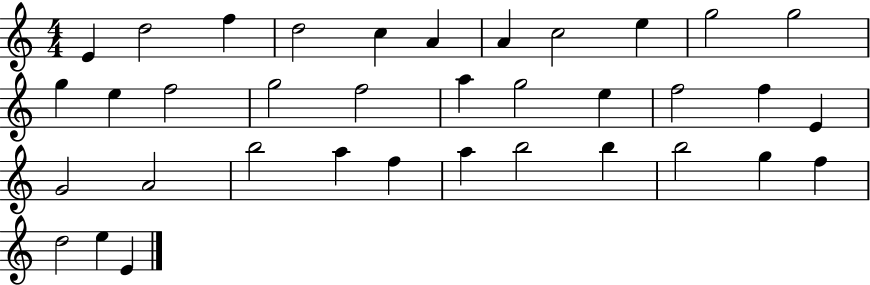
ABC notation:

X:1
T:
M:4/4
L:1/8
K:C
E2 d4 f2 | d4 c2 A2 | A2 c4 e2 | g4 g4 |
g2 e2 f4 | g4 f4 | a2 g4 e2 | f4 f2 E2 |
G4 A4 | b4 a2 f2 | a2 b4 b2 | b4 g2 f2 |
d4 e2 E2 |]